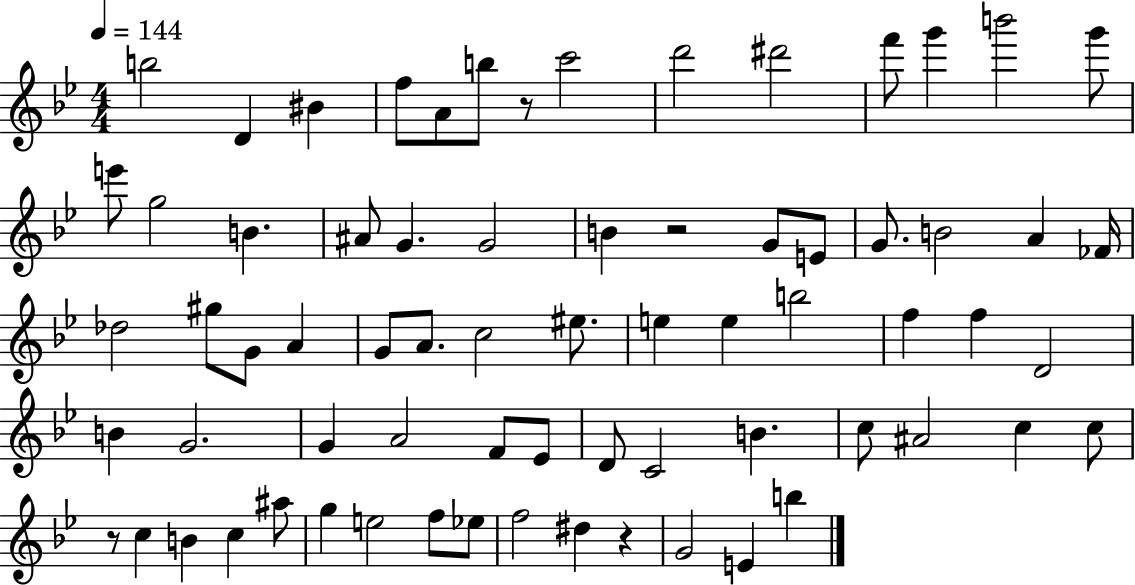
{
  \clef treble
  \numericTimeSignature
  \time 4/4
  \key bes \major
  \tempo 4 = 144
  b''2 d'4 bis'4 | f''8 a'8 b''8 r8 c'''2 | d'''2 dis'''2 | f'''8 g'''4 b'''2 g'''8 | \break e'''8 g''2 b'4. | ais'8 g'4. g'2 | b'4 r2 g'8 e'8 | g'8. b'2 a'4 fes'16 | \break des''2 gis''8 g'8 a'4 | g'8 a'8. c''2 eis''8. | e''4 e''4 b''2 | f''4 f''4 d'2 | \break b'4 g'2. | g'4 a'2 f'8 ees'8 | d'8 c'2 b'4. | c''8 ais'2 c''4 c''8 | \break r8 c''4 b'4 c''4 ais''8 | g''4 e''2 f''8 ees''8 | f''2 dis''4 r4 | g'2 e'4 b''4 | \break \bar "|."
}